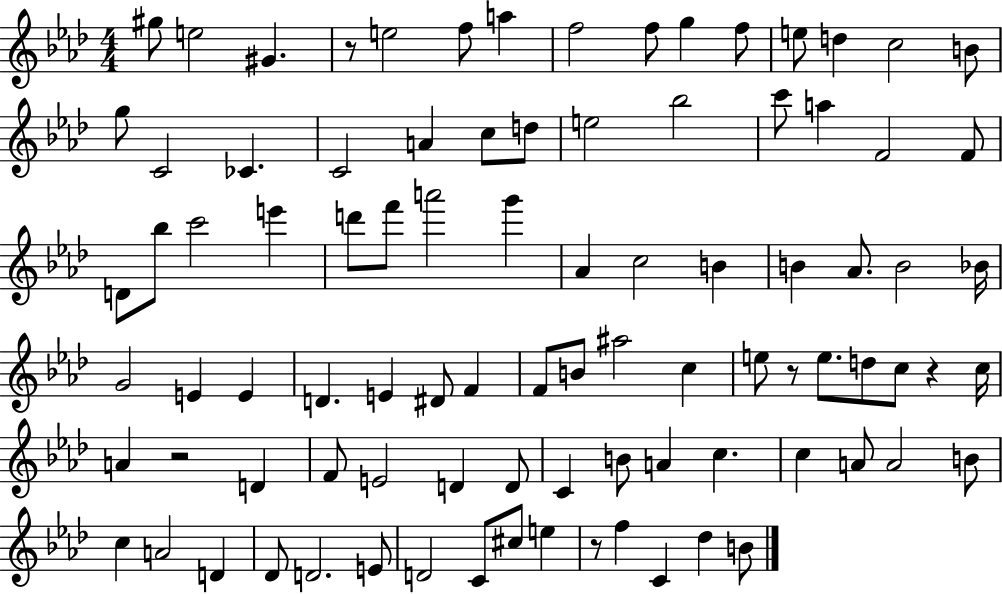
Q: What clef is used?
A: treble